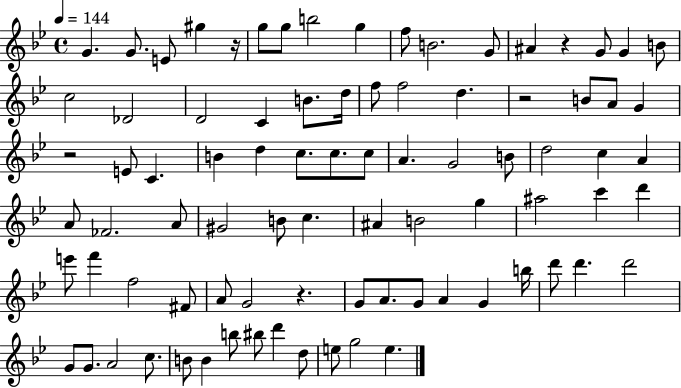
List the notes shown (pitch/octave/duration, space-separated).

G4/q. G4/e. E4/e G#5/q R/s G5/e G5/e B5/h G5/q F5/e B4/h. G4/e A#4/q R/q G4/e G4/q B4/e C5/h Db4/h D4/h C4/q B4/e. D5/s F5/e F5/h D5/q. R/h B4/e A4/e G4/q R/h E4/e C4/q. B4/q D5/q C5/e. C5/e. C5/e A4/q. G4/h B4/e D5/h C5/q A4/q A4/e Fb4/h. A4/e G#4/h B4/e C5/q. A#4/q B4/h G5/q A#5/h C6/q D6/q E6/e F6/q F5/h F#4/e A4/e G4/h R/q. G4/e A4/e. G4/e A4/q G4/q B5/s D6/e D6/q. D6/h G4/e G4/e. A4/h C5/e. B4/e B4/q B5/e B#5/e D6/q D5/e E5/e G5/h E5/q.